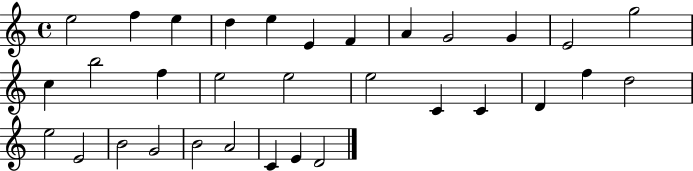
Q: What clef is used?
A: treble